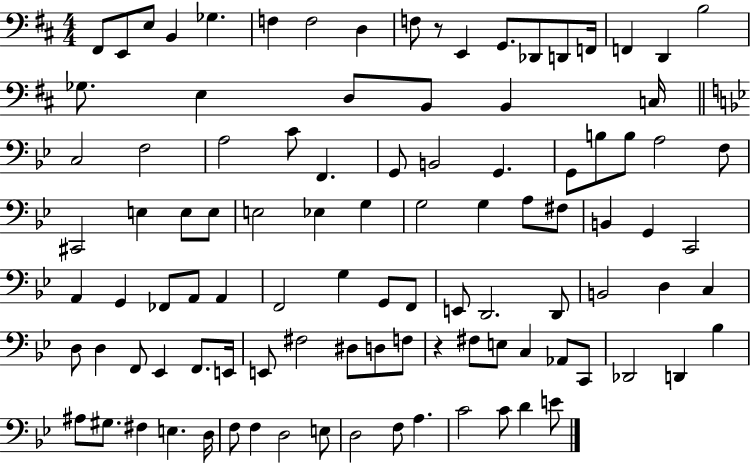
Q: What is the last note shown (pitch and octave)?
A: E4